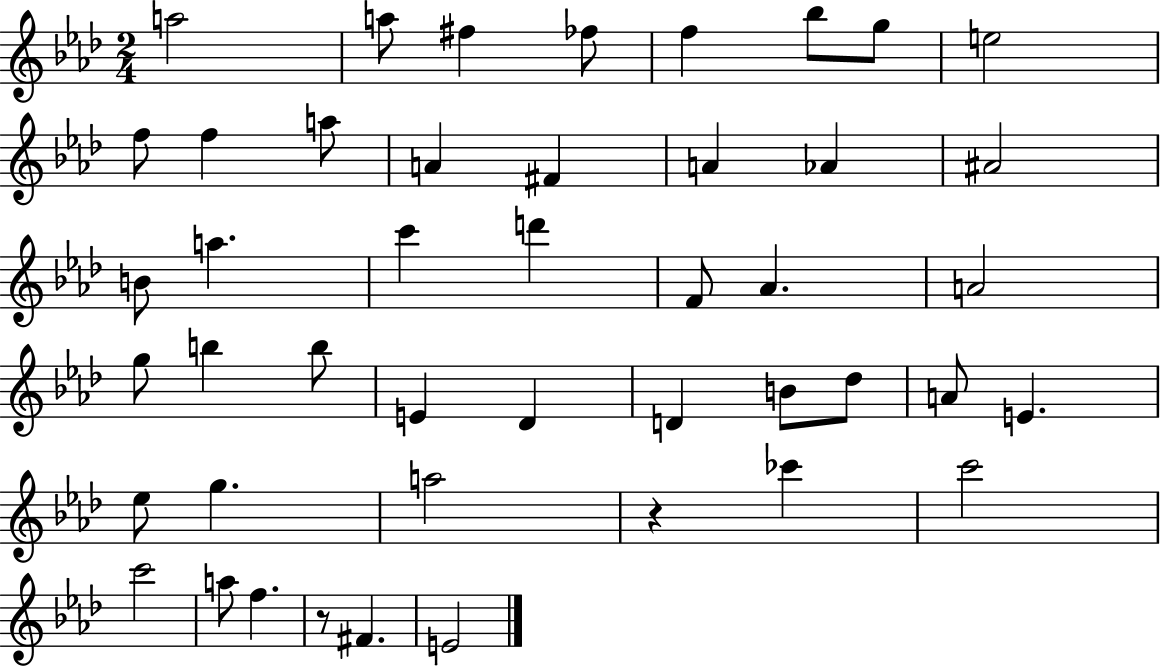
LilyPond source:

{
  \clef treble
  \numericTimeSignature
  \time 2/4
  \key aes \major
  a''2 | a''8 fis''4 fes''8 | f''4 bes''8 g''8 | e''2 | \break f''8 f''4 a''8 | a'4 fis'4 | a'4 aes'4 | ais'2 | \break b'8 a''4. | c'''4 d'''4 | f'8 aes'4. | a'2 | \break g''8 b''4 b''8 | e'4 des'4 | d'4 b'8 des''8 | a'8 e'4. | \break ees''8 g''4. | a''2 | r4 ces'''4 | c'''2 | \break c'''2 | a''8 f''4. | r8 fis'4. | e'2 | \break \bar "|."
}